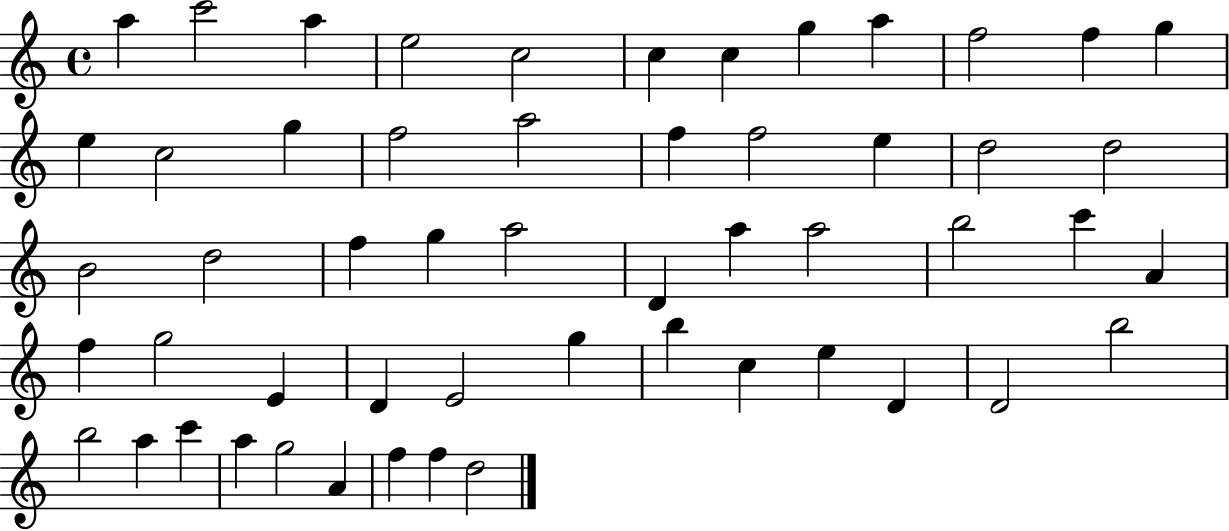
X:1
T:
M:C
L:1/8
K:C
a2 c'4 a2 | e4 c4 | c2 c2 g2 a2 | f4 f2 g2 |
e2 c4 g2 | f4 a4 | f2 f4 e2 | d4 d4 |
B4 d4 | f2 g2 a4 | D2 a2 a4 | b4 c'2 A2 |
f2 g4 E2 | D2 E4 g2 | b2 c2 e2 D2 | D4 b4 |
b4 a2 c'2 | a2 g4 A2 | f2 f2 d4 |]